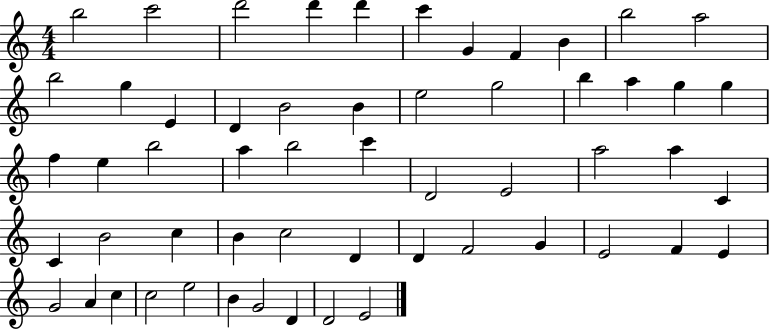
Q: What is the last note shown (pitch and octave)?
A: E4